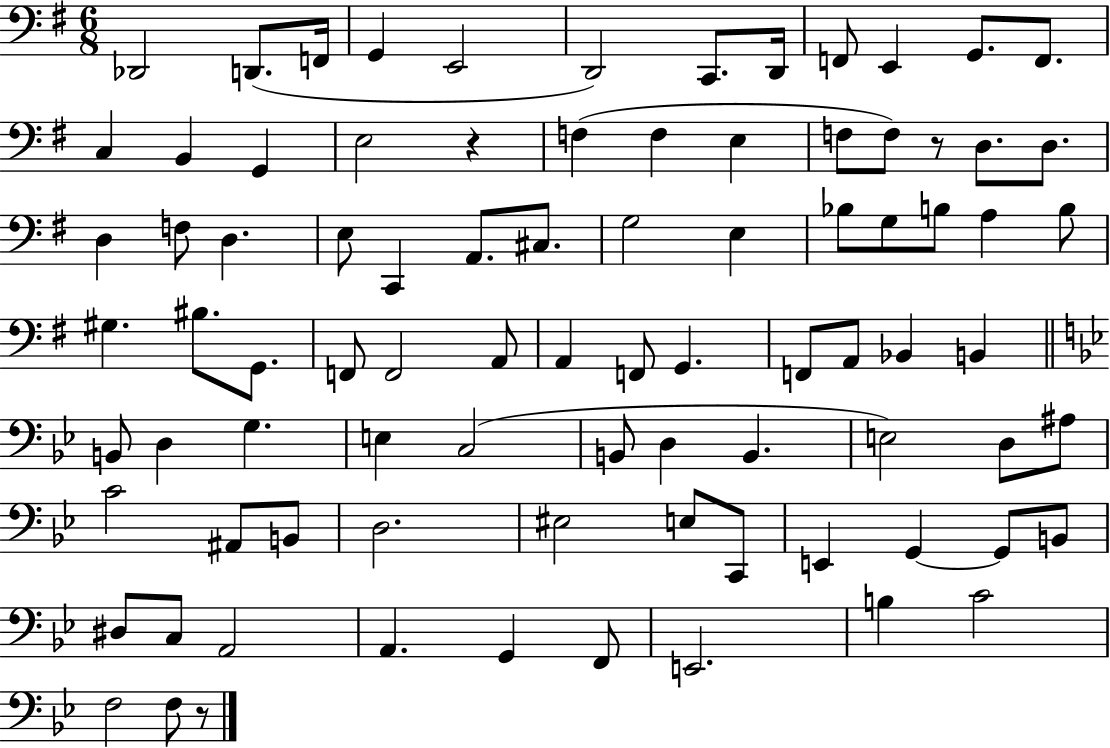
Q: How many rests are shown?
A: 3